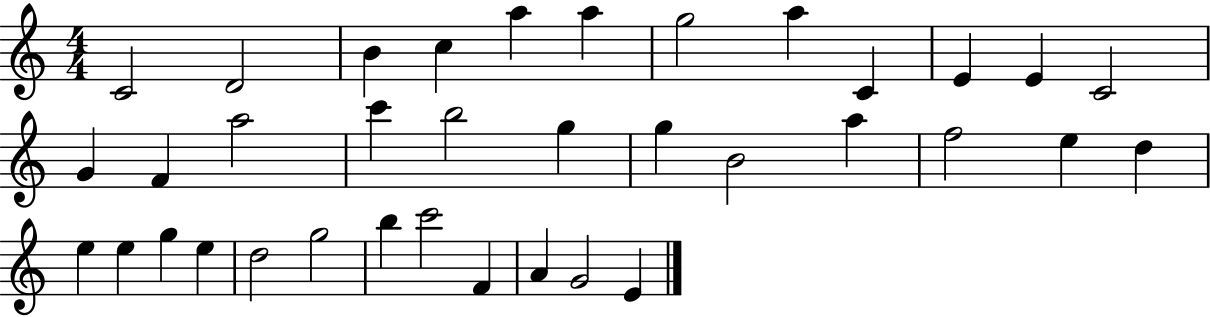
X:1
T:
M:4/4
L:1/8
K:C
C4 D4 | B2 c2 a2 a2 | g4 a2 C2 | E2 E2 C4 |
G2 F2 a4 | c'2 b4 g2 | g2 B4 a2 | f4 e2 d2 |
e2 e2 g2 e2 | d4 g4 | b2 c'4 F2 | A2 G4 E2 |]